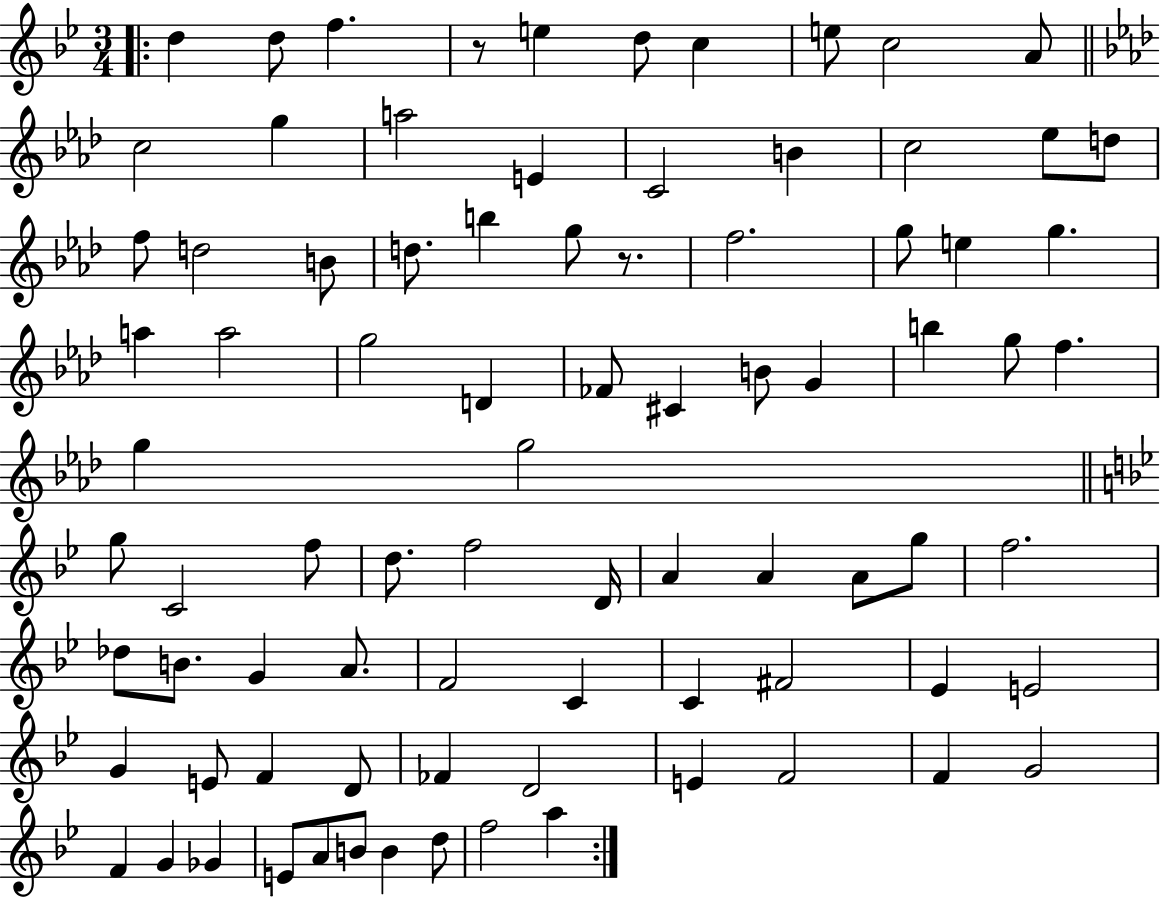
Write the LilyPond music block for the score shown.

{
  \clef treble
  \numericTimeSignature
  \time 3/4
  \key bes \major
  \repeat volta 2 { \bar ".|:" d''4 d''8 f''4. | r8 e''4 d''8 c''4 | e''8 c''2 a'8 | \bar "||" \break \key aes \major c''2 g''4 | a''2 e'4 | c'2 b'4 | c''2 ees''8 d''8 | \break f''8 d''2 b'8 | d''8. b''4 g''8 r8. | f''2. | g''8 e''4 g''4. | \break a''4 a''2 | g''2 d'4 | fes'8 cis'4 b'8 g'4 | b''4 g''8 f''4. | \break g''4 g''2 | \bar "||" \break \key g \minor g''8 c'2 f''8 | d''8. f''2 d'16 | a'4 a'4 a'8 g''8 | f''2. | \break des''8 b'8. g'4 a'8. | f'2 c'4 | c'4 fis'2 | ees'4 e'2 | \break g'4 e'8 f'4 d'8 | fes'4 d'2 | e'4 f'2 | f'4 g'2 | \break f'4 g'4 ges'4 | e'8 a'8 b'8 b'4 d''8 | f''2 a''4 | }
}